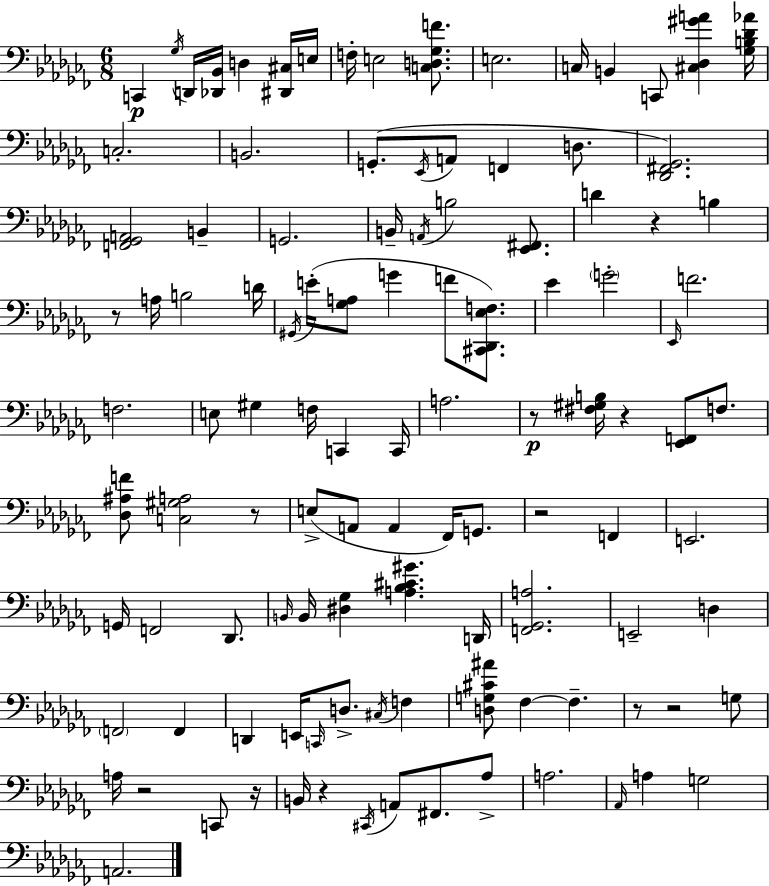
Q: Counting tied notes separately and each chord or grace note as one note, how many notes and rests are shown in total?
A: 111